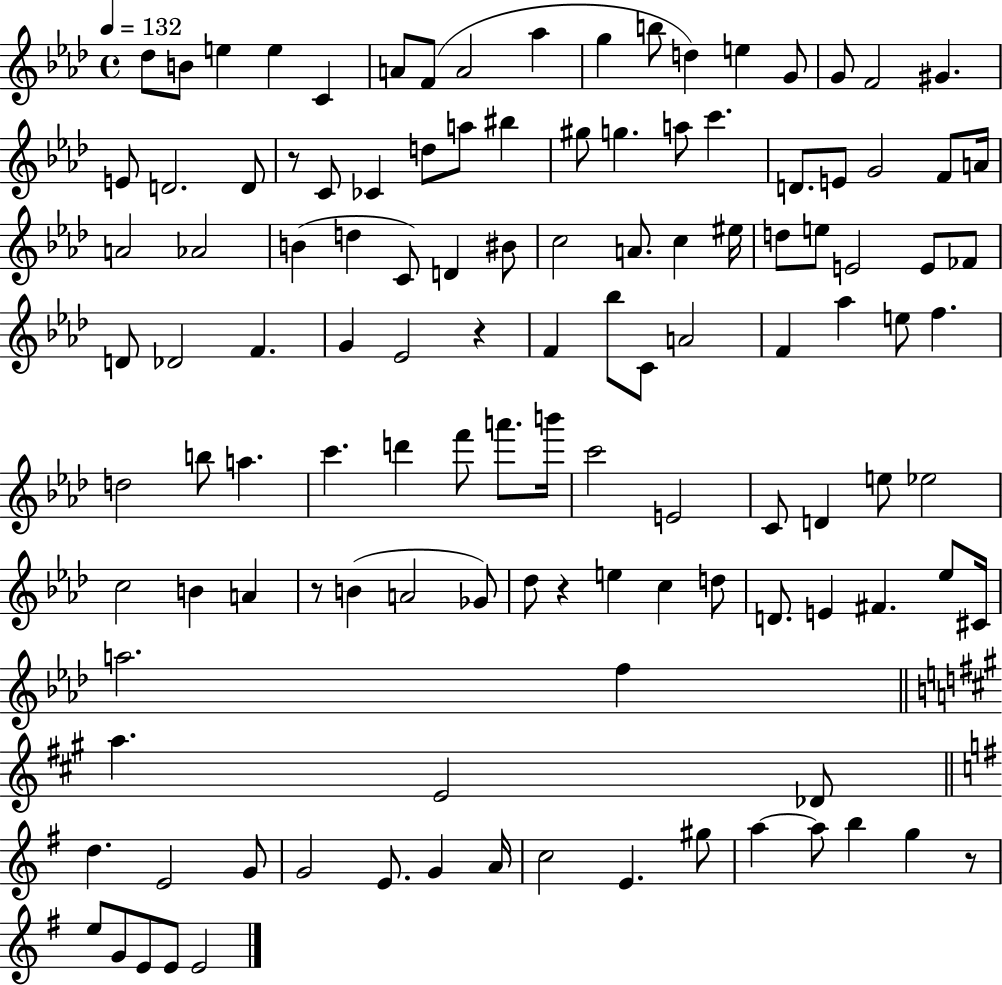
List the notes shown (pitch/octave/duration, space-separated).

Db5/e B4/e E5/q E5/q C4/q A4/e F4/e A4/h Ab5/q G5/q B5/e D5/q E5/q G4/e G4/e F4/h G#4/q. E4/e D4/h. D4/e R/e C4/e Cb4/q D5/e A5/e B#5/q G#5/e G5/q. A5/e C6/q. D4/e. E4/e G4/h F4/e A4/s A4/h Ab4/h B4/q D5/q C4/e D4/q B#4/e C5/h A4/e. C5/q E#5/s D5/e E5/e E4/h E4/e Fb4/e D4/e Db4/h F4/q. G4/q Eb4/h R/q F4/q Bb5/e C4/e A4/h F4/q Ab5/q E5/e F5/q. D5/h B5/e A5/q. C6/q. D6/q F6/e A6/e. B6/s C6/h E4/h C4/e D4/q E5/e Eb5/h C5/h B4/q A4/q R/e B4/q A4/h Gb4/e Db5/e R/q E5/q C5/q D5/e D4/e. E4/q F#4/q. Eb5/e C#4/s A5/h. F5/q A5/q. E4/h Db4/e D5/q. E4/h G4/e G4/h E4/e. G4/q A4/s C5/h E4/q. G#5/e A5/q A5/e B5/q G5/q R/e E5/e G4/e E4/e E4/e E4/h